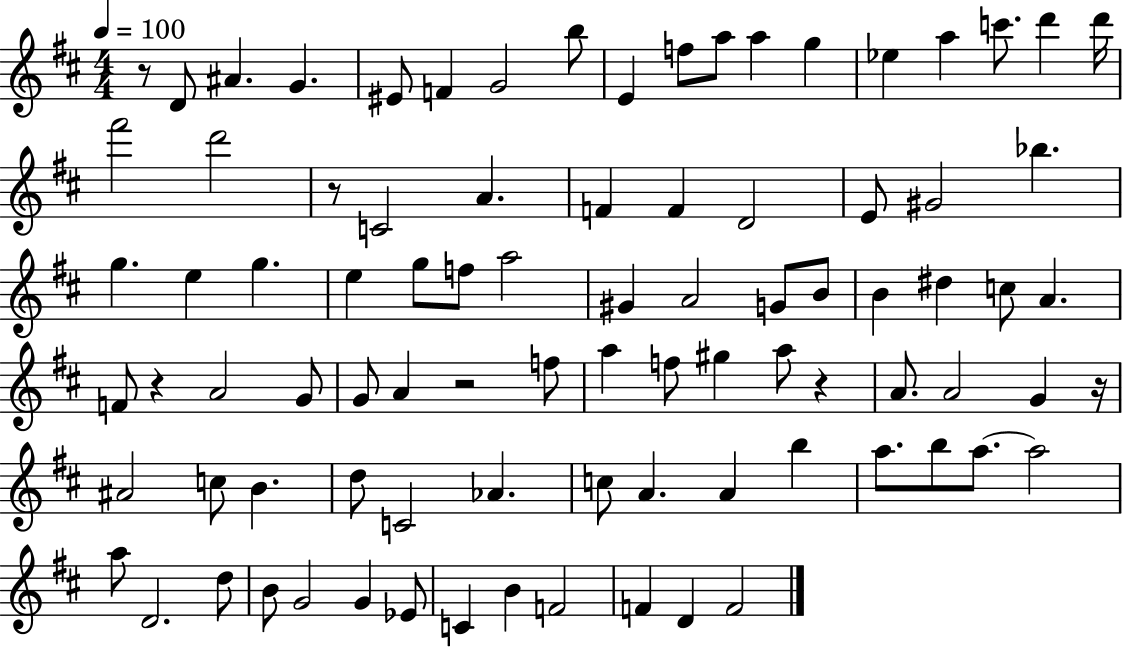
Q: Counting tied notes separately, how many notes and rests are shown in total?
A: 88